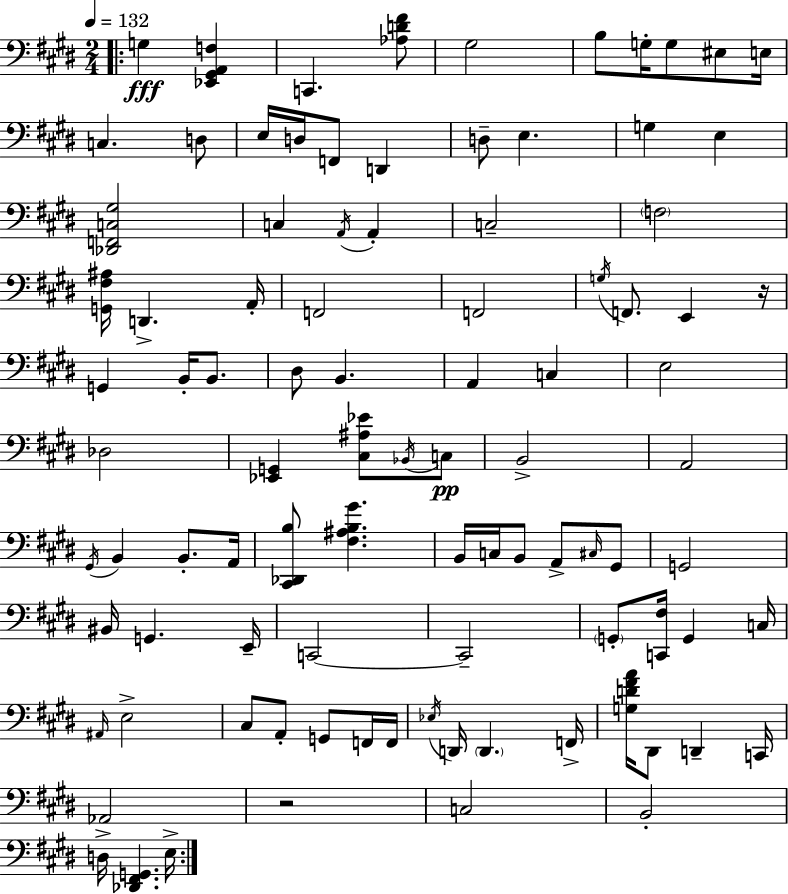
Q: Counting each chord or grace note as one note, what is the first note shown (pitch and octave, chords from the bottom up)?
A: G3